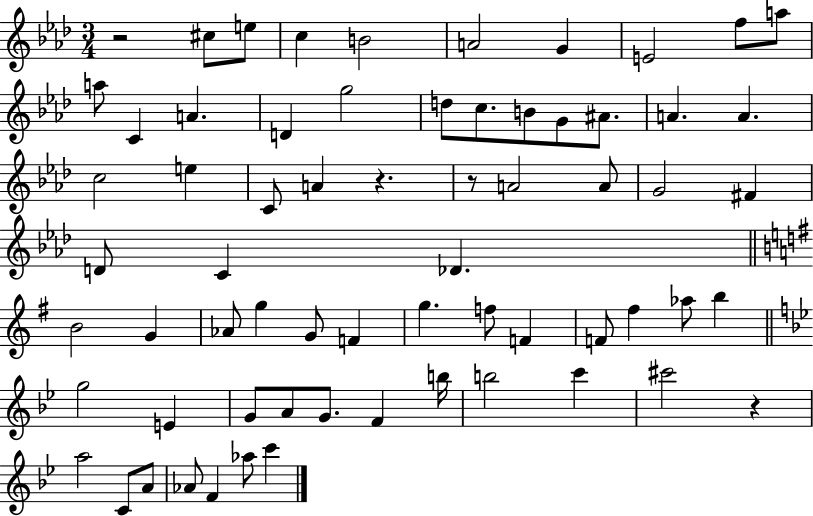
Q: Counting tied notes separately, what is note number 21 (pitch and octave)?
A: A4